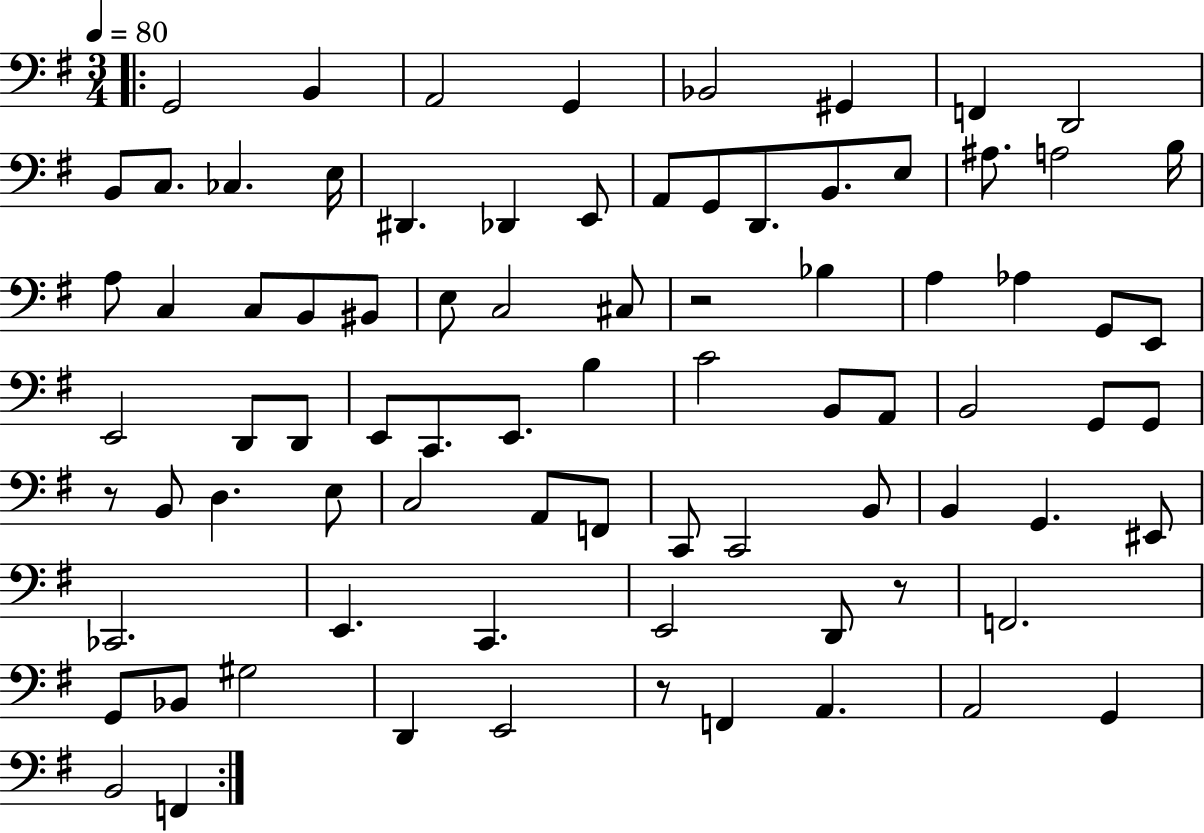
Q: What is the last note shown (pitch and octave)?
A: F2